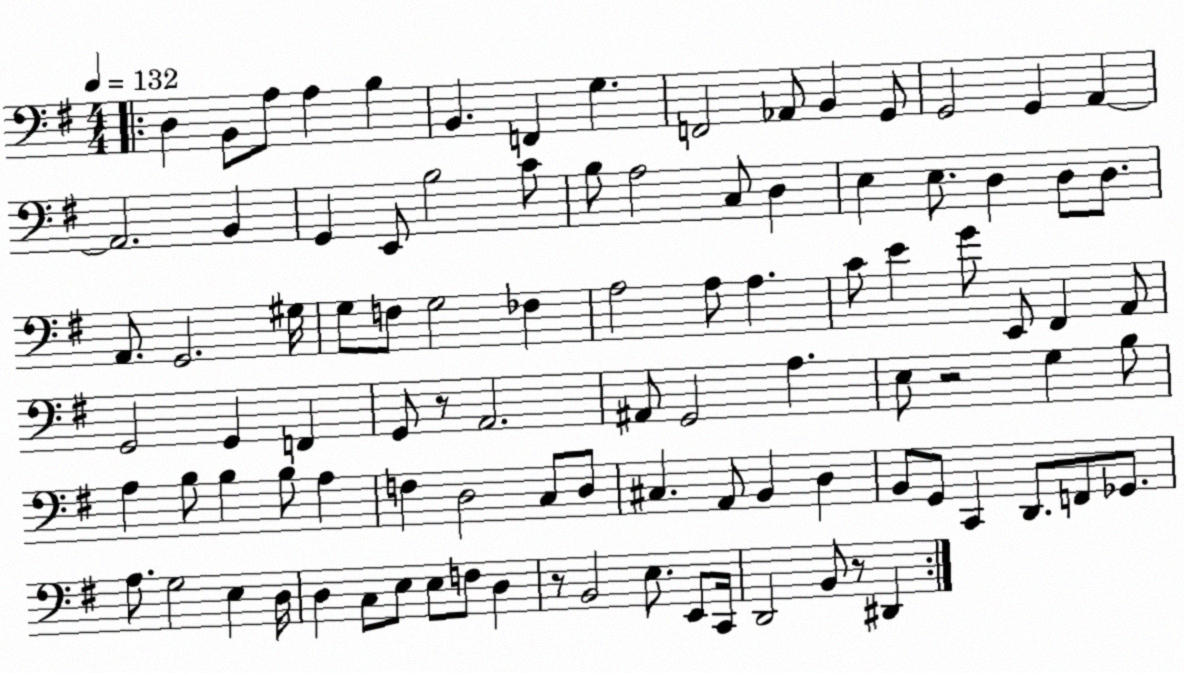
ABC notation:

X:1
T:
M:4/4
L:1/8
Q:1/4=132
K:G clef=bass
|: D,2 B,, A, A,2 B,2 | B,,3 =F,,2 G,3 | =F,,4 _A,, B,,2 G,, | G,,4 G,,2 A,,2- |
A,,6 B,,2 | G,,2 E,, B,4 C | B, A,4 C, D,2 | E,2 E,3/2 D,2 D, D,3/2 |
A,,3/2 G,,6 ^G,/2 | G, =F, G,4 _F,2 | A,4 A, A,3 | C E2 G E,, F,,2 A,, |
G,,4 G,,2 =F,,2 | G,, z A,,6 | ^A,, G,,4 =A,3 | E, z4 G,2 B, |
A,2 B, B,2 B, A,2 | =F,2 D,4 C, D, | ^C,3 A,, B,,2 D,2 | B,, G,, C,,2 D,,3/2 =F,, _G,,3/2 |
A,3/2 G,4 E,2 D,/2 | D,2 C, E, E, =F, D,2 | z B,,4 E,3/2 E,, C,,/2 | D,,4 B,, z ^D,,2 :|